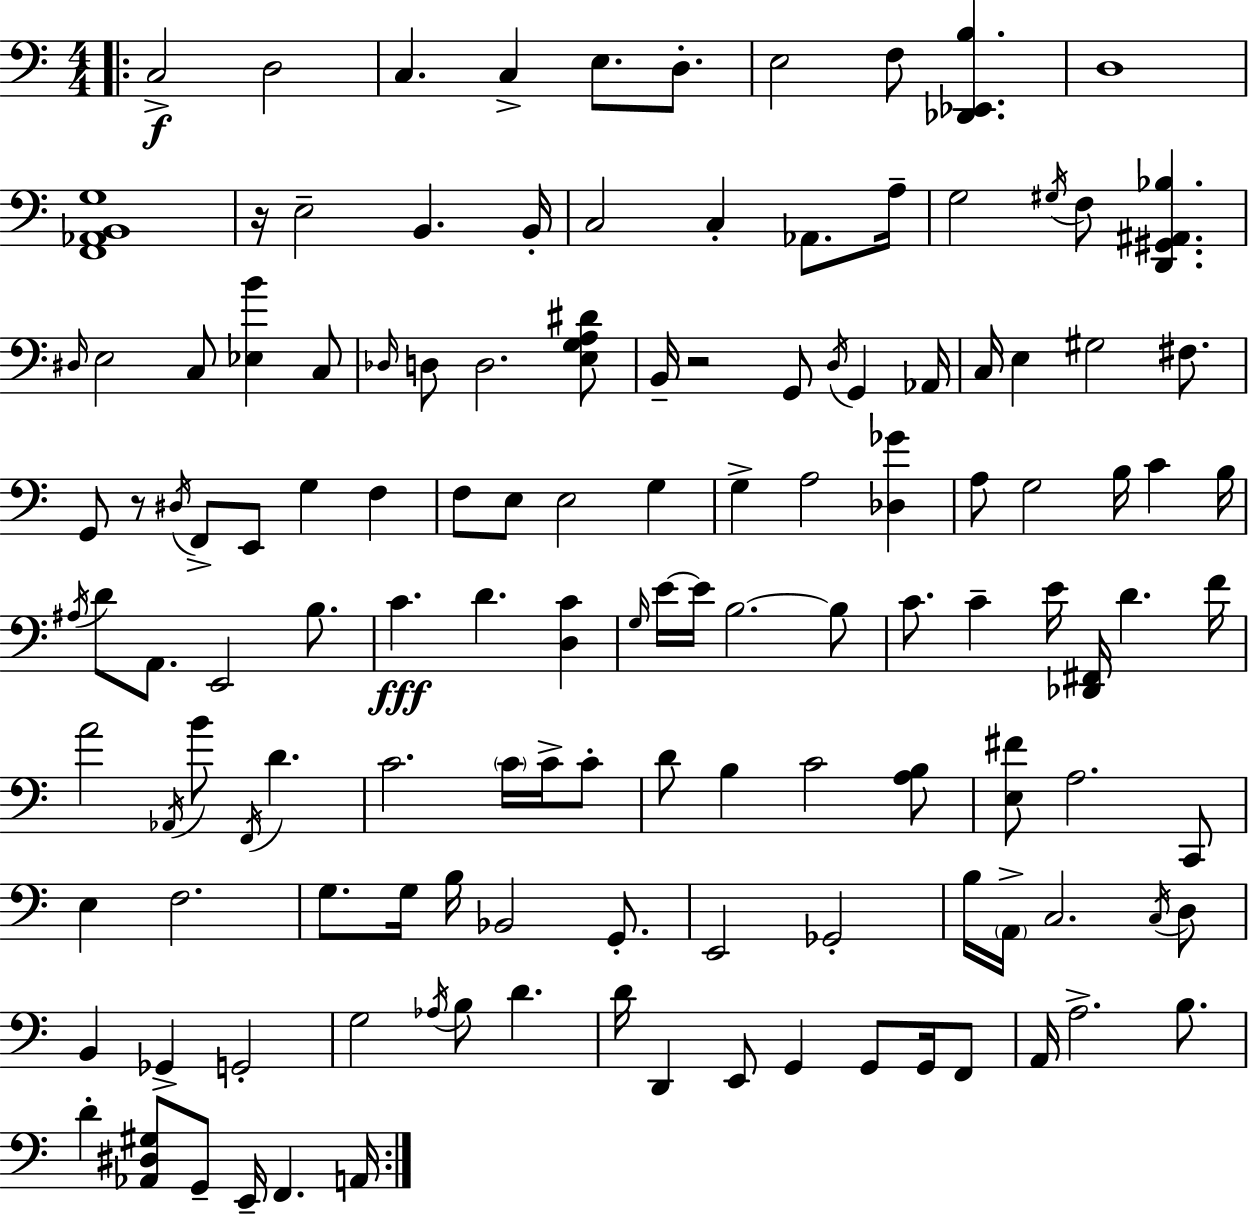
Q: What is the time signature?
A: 4/4